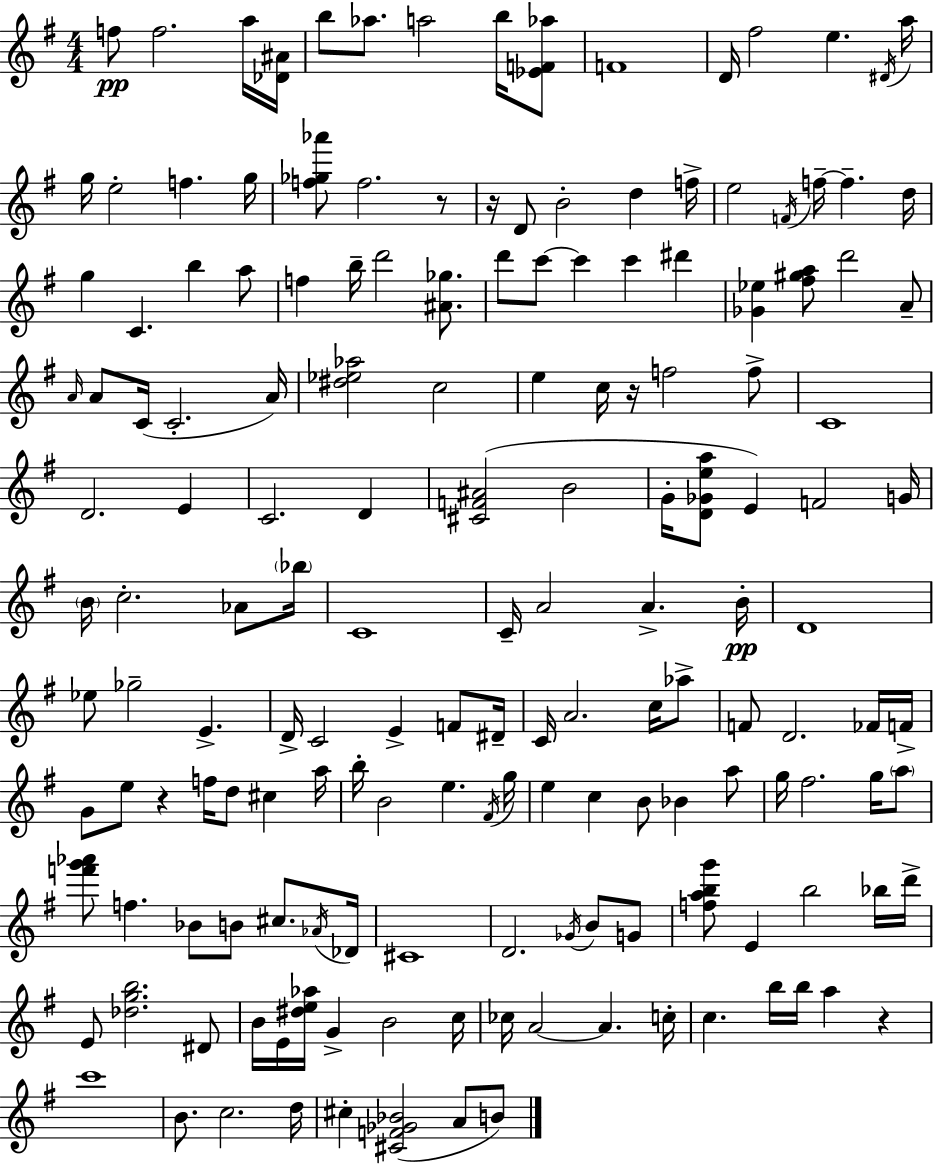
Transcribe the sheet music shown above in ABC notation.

X:1
T:
M:4/4
L:1/8
K:G
!pp!=f =f6 a/2 [_D^A]/2 | b _a3/2 =a4 b/2 [_E=F_a] | =F8 | D/2 f4 e3 {/^D/2} a/2 |
g/2 .e4 =f3 g/2 | [=f_g_a'] =f6 z | z/2 D .B4 d2 !accent!=f/2 | e4 {/=F/2} !tenuto!=f/2- !tenuto!=f3 d/2 |
g2 C3 b2 a | =f2 !tenuto!b/2 d'4 [^A_g]3/2 | d' c'- c'2 c'2 ^d'2 | [_G_e]2 [f^ga] d'4 !tenuto!A |
{A/2} A (C/2 .C6 A/2) | [^d_e_a]4 c4 | e2 c/2 z/2 =f4 !accent!=f | C8 |
D6 E2 | C6 D2 | ([^C=F^A]4 B4 | .G/2 [D_Gea] E2) =F4 =G/2 |
B/2 .c6 _A _b/2 | C8 | !tenuto!C/2 A4 !accent!A3 !pp!.B/2 | D8 |
_e !tenuto!_g4 !accent!=E3 | !accent!D/2 C4 !accent!E2 =F !tenuto!^D/2 | C/2 A6 c/2 !accent!_a | =F D6 _F/2 !accent!=F/2 |
G e z2 =f/2 d ^c2 a/2 | .b/2 B4 e3 {/F/2} g/2 | e2 c2 B _B2 a | g/2 f6 g/2 a |
[=f'g'_a'] =f3 _B =B ^c3/2 {/_A/2} _D/2 | ^C8 | D6 {/_G/2} B =G | [=fabg'] E2 b4 _b/2 !accent!d'/2 |
E [_dgb]6 ^D | B/2 E/2 [^de_a]/2 !accent!G2 B4 c/2 | _c/2 A4- A3 .=c/2 | c3 b/2 b/2 a2 z2 |
c'8 | B3/2 c6 d/2 | .^c2 ([^C=F_G_B]4 A =B) |]